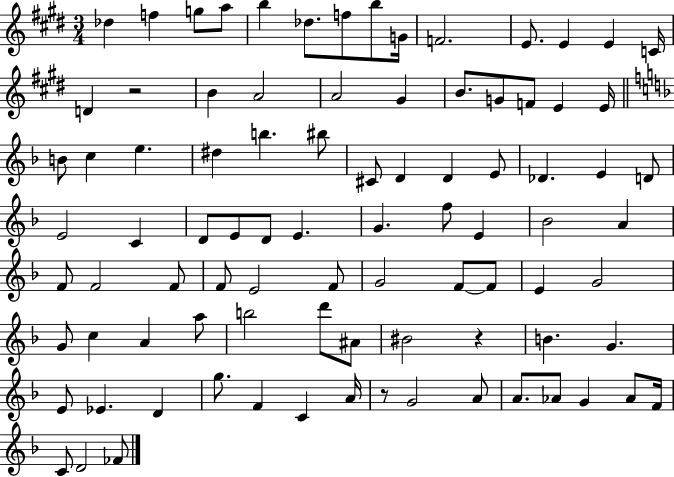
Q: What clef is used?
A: treble